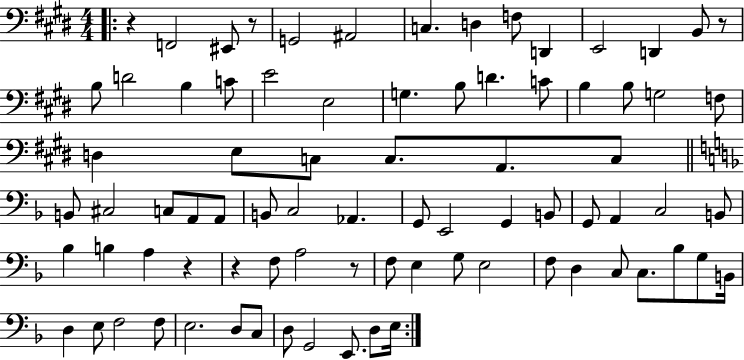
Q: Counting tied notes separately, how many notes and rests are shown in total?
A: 81